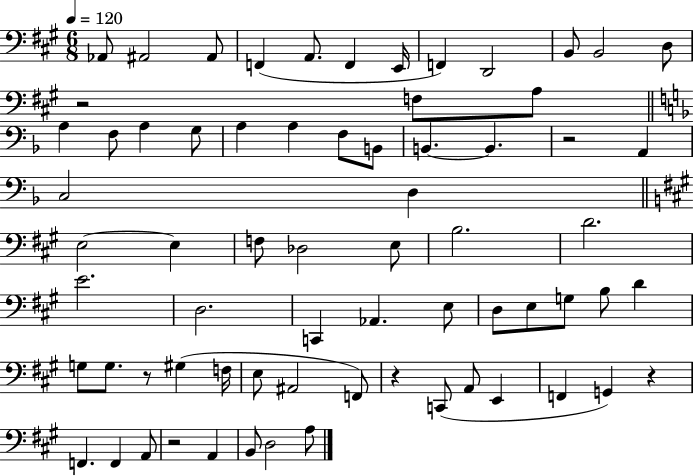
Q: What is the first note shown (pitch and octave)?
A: Ab2